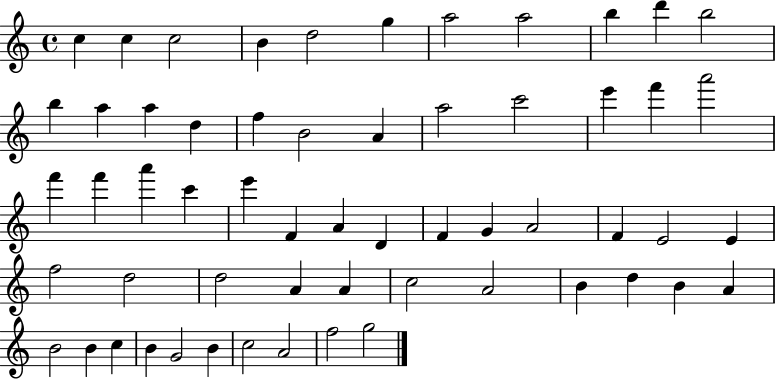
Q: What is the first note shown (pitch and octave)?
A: C5